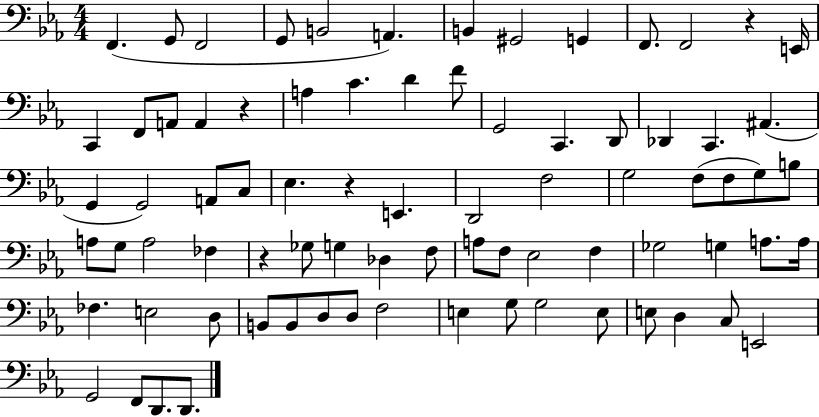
F2/q. G2/e F2/h G2/e B2/h A2/q. B2/q G#2/h G2/q F2/e. F2/h R/q E2/s C2/q F2/e A2/e A2/q R/q A3/q C4/q. D4/q F4/e G2/h C2/q. D2/e Db2/q C2/q. A#2/q. G2/q G2/h A2/e C3/e Eb3/q. R/q E2/q. D2/h F3/h G3/h F3/e F3/e G3/e B3/e A3/e G3/e A3/h Fb3/q R/q Gb3/e G3/q Db3/q F3/e A3/e F3/e Eb3/h F3/q Gb3/h G3/q A3/e. A3/s Fb3/q. E3/h D3/e B2/e B2/e D3/e D3/e F3/h E3/q G3/e G3/h E3/e E3/e D3/q C3/e E2/h G2/h F2/e D2/e. D2/e.